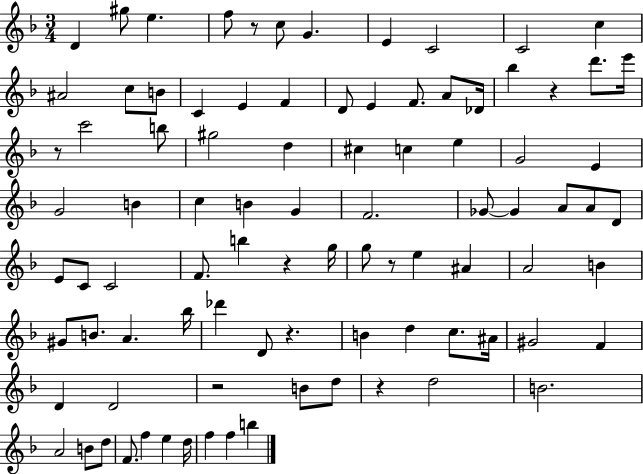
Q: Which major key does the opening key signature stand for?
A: F major